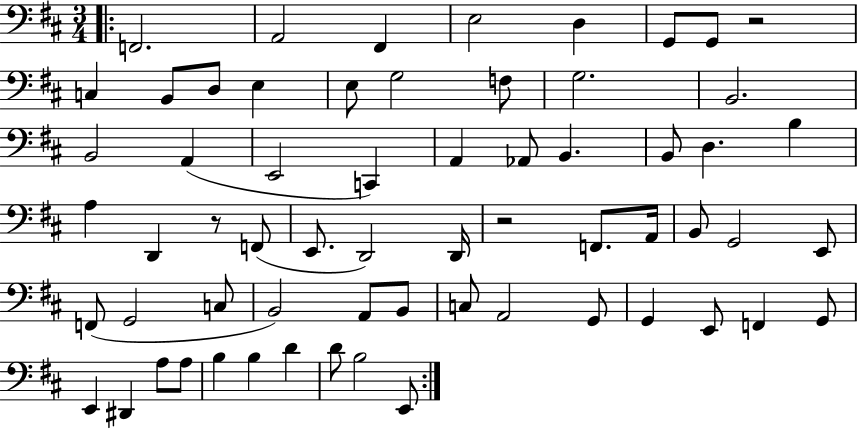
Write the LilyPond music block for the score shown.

{
  \clef bass
  \numericTimeSignature
  \time 3/4
  \key d \major
  \repeat volta 2 { \bar ".|:" f,2. | a,2 fis,4 | e2 d4 | g,8 g,8 r2 | \break c4 b,8 d8 e4 | e8 g2 f8 | g2. | b,2. | \break b,2 a,4( | e,2 c,4) | a,4 aes,8 b,4. | b,8 d4. b4 | \break a4 d,4 r8 f,8( | e,8. d,2) d,16 | r2 f,8. a,16 | b,8 g,2 e,8 | \break f,8( g,2 c8 | b,2) a,8 b,8 | c8 a,2 g,8 | g,4 e,8 f,4 g,8 | \break e,4 dis,4 a8 a8 | b4 b4 d'4 | d'8 b2 e,8 | }
}